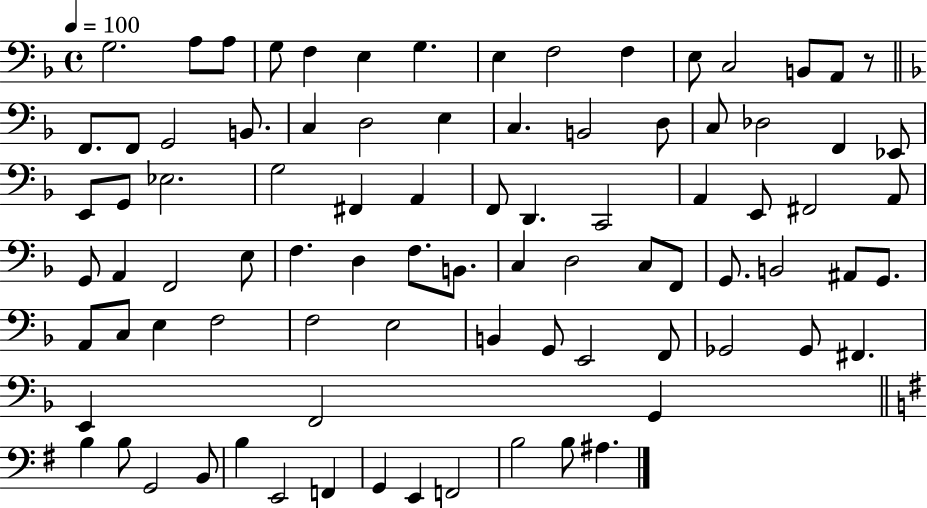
{
  \clef bass
  \time 4/4
  \defaultTimeSignature
  \key f \major
  \tempo 4 = 100
  g2. a8 a8 | g8 f4 e4 g4. | e4 f2 f4 | e8 c2 b,8 a,8 r8 | \break \bar "||" \break \key f \major f,8. f,8 g,2 b,8. | c4 d2 e4 | c4. b,2 d8 | c8 des2 f,4 ees,8 | \break e,8 g,8 ees2. | g2 fis,4 a,4 | f,8 d,4. c,2 | a,4 e,8 fis,2 a,8 | \break g,8 a,4 f,2 e8 | f4. d4 f8. b,8. | c4 d2 c8 f,8 | g,8. b,2 ais,8 g,8. | \break a,8 c8 e4 f2 | f2 e2 | b,4 g,8 e,2 f,8 | ges,2 ges,8 fis,4. | \break e,4 f,2 g,4 | \bar "||" \break \key e \minor b4 b8 g,2 b,8 | b4 e,2 f,4 | g,4 e,4 f,2 | b2 b8 ais4. | \break \bar "|."
}